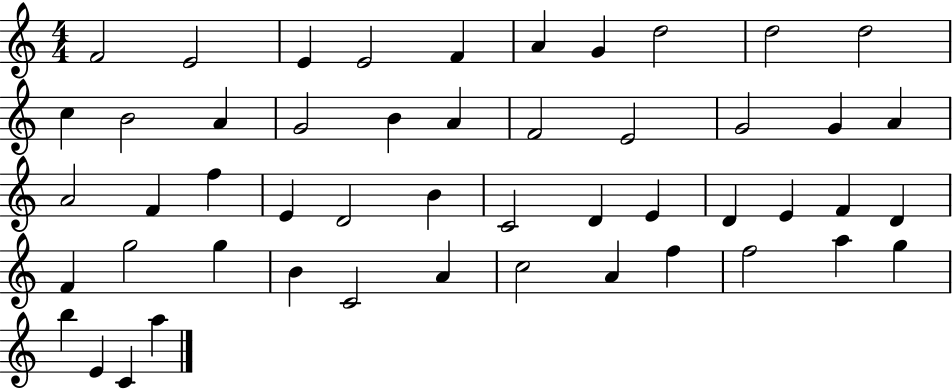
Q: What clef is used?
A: treble